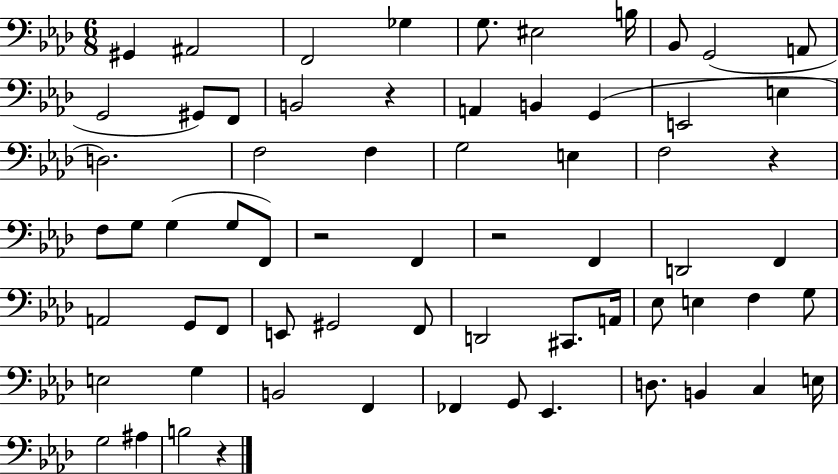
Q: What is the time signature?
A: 6/8